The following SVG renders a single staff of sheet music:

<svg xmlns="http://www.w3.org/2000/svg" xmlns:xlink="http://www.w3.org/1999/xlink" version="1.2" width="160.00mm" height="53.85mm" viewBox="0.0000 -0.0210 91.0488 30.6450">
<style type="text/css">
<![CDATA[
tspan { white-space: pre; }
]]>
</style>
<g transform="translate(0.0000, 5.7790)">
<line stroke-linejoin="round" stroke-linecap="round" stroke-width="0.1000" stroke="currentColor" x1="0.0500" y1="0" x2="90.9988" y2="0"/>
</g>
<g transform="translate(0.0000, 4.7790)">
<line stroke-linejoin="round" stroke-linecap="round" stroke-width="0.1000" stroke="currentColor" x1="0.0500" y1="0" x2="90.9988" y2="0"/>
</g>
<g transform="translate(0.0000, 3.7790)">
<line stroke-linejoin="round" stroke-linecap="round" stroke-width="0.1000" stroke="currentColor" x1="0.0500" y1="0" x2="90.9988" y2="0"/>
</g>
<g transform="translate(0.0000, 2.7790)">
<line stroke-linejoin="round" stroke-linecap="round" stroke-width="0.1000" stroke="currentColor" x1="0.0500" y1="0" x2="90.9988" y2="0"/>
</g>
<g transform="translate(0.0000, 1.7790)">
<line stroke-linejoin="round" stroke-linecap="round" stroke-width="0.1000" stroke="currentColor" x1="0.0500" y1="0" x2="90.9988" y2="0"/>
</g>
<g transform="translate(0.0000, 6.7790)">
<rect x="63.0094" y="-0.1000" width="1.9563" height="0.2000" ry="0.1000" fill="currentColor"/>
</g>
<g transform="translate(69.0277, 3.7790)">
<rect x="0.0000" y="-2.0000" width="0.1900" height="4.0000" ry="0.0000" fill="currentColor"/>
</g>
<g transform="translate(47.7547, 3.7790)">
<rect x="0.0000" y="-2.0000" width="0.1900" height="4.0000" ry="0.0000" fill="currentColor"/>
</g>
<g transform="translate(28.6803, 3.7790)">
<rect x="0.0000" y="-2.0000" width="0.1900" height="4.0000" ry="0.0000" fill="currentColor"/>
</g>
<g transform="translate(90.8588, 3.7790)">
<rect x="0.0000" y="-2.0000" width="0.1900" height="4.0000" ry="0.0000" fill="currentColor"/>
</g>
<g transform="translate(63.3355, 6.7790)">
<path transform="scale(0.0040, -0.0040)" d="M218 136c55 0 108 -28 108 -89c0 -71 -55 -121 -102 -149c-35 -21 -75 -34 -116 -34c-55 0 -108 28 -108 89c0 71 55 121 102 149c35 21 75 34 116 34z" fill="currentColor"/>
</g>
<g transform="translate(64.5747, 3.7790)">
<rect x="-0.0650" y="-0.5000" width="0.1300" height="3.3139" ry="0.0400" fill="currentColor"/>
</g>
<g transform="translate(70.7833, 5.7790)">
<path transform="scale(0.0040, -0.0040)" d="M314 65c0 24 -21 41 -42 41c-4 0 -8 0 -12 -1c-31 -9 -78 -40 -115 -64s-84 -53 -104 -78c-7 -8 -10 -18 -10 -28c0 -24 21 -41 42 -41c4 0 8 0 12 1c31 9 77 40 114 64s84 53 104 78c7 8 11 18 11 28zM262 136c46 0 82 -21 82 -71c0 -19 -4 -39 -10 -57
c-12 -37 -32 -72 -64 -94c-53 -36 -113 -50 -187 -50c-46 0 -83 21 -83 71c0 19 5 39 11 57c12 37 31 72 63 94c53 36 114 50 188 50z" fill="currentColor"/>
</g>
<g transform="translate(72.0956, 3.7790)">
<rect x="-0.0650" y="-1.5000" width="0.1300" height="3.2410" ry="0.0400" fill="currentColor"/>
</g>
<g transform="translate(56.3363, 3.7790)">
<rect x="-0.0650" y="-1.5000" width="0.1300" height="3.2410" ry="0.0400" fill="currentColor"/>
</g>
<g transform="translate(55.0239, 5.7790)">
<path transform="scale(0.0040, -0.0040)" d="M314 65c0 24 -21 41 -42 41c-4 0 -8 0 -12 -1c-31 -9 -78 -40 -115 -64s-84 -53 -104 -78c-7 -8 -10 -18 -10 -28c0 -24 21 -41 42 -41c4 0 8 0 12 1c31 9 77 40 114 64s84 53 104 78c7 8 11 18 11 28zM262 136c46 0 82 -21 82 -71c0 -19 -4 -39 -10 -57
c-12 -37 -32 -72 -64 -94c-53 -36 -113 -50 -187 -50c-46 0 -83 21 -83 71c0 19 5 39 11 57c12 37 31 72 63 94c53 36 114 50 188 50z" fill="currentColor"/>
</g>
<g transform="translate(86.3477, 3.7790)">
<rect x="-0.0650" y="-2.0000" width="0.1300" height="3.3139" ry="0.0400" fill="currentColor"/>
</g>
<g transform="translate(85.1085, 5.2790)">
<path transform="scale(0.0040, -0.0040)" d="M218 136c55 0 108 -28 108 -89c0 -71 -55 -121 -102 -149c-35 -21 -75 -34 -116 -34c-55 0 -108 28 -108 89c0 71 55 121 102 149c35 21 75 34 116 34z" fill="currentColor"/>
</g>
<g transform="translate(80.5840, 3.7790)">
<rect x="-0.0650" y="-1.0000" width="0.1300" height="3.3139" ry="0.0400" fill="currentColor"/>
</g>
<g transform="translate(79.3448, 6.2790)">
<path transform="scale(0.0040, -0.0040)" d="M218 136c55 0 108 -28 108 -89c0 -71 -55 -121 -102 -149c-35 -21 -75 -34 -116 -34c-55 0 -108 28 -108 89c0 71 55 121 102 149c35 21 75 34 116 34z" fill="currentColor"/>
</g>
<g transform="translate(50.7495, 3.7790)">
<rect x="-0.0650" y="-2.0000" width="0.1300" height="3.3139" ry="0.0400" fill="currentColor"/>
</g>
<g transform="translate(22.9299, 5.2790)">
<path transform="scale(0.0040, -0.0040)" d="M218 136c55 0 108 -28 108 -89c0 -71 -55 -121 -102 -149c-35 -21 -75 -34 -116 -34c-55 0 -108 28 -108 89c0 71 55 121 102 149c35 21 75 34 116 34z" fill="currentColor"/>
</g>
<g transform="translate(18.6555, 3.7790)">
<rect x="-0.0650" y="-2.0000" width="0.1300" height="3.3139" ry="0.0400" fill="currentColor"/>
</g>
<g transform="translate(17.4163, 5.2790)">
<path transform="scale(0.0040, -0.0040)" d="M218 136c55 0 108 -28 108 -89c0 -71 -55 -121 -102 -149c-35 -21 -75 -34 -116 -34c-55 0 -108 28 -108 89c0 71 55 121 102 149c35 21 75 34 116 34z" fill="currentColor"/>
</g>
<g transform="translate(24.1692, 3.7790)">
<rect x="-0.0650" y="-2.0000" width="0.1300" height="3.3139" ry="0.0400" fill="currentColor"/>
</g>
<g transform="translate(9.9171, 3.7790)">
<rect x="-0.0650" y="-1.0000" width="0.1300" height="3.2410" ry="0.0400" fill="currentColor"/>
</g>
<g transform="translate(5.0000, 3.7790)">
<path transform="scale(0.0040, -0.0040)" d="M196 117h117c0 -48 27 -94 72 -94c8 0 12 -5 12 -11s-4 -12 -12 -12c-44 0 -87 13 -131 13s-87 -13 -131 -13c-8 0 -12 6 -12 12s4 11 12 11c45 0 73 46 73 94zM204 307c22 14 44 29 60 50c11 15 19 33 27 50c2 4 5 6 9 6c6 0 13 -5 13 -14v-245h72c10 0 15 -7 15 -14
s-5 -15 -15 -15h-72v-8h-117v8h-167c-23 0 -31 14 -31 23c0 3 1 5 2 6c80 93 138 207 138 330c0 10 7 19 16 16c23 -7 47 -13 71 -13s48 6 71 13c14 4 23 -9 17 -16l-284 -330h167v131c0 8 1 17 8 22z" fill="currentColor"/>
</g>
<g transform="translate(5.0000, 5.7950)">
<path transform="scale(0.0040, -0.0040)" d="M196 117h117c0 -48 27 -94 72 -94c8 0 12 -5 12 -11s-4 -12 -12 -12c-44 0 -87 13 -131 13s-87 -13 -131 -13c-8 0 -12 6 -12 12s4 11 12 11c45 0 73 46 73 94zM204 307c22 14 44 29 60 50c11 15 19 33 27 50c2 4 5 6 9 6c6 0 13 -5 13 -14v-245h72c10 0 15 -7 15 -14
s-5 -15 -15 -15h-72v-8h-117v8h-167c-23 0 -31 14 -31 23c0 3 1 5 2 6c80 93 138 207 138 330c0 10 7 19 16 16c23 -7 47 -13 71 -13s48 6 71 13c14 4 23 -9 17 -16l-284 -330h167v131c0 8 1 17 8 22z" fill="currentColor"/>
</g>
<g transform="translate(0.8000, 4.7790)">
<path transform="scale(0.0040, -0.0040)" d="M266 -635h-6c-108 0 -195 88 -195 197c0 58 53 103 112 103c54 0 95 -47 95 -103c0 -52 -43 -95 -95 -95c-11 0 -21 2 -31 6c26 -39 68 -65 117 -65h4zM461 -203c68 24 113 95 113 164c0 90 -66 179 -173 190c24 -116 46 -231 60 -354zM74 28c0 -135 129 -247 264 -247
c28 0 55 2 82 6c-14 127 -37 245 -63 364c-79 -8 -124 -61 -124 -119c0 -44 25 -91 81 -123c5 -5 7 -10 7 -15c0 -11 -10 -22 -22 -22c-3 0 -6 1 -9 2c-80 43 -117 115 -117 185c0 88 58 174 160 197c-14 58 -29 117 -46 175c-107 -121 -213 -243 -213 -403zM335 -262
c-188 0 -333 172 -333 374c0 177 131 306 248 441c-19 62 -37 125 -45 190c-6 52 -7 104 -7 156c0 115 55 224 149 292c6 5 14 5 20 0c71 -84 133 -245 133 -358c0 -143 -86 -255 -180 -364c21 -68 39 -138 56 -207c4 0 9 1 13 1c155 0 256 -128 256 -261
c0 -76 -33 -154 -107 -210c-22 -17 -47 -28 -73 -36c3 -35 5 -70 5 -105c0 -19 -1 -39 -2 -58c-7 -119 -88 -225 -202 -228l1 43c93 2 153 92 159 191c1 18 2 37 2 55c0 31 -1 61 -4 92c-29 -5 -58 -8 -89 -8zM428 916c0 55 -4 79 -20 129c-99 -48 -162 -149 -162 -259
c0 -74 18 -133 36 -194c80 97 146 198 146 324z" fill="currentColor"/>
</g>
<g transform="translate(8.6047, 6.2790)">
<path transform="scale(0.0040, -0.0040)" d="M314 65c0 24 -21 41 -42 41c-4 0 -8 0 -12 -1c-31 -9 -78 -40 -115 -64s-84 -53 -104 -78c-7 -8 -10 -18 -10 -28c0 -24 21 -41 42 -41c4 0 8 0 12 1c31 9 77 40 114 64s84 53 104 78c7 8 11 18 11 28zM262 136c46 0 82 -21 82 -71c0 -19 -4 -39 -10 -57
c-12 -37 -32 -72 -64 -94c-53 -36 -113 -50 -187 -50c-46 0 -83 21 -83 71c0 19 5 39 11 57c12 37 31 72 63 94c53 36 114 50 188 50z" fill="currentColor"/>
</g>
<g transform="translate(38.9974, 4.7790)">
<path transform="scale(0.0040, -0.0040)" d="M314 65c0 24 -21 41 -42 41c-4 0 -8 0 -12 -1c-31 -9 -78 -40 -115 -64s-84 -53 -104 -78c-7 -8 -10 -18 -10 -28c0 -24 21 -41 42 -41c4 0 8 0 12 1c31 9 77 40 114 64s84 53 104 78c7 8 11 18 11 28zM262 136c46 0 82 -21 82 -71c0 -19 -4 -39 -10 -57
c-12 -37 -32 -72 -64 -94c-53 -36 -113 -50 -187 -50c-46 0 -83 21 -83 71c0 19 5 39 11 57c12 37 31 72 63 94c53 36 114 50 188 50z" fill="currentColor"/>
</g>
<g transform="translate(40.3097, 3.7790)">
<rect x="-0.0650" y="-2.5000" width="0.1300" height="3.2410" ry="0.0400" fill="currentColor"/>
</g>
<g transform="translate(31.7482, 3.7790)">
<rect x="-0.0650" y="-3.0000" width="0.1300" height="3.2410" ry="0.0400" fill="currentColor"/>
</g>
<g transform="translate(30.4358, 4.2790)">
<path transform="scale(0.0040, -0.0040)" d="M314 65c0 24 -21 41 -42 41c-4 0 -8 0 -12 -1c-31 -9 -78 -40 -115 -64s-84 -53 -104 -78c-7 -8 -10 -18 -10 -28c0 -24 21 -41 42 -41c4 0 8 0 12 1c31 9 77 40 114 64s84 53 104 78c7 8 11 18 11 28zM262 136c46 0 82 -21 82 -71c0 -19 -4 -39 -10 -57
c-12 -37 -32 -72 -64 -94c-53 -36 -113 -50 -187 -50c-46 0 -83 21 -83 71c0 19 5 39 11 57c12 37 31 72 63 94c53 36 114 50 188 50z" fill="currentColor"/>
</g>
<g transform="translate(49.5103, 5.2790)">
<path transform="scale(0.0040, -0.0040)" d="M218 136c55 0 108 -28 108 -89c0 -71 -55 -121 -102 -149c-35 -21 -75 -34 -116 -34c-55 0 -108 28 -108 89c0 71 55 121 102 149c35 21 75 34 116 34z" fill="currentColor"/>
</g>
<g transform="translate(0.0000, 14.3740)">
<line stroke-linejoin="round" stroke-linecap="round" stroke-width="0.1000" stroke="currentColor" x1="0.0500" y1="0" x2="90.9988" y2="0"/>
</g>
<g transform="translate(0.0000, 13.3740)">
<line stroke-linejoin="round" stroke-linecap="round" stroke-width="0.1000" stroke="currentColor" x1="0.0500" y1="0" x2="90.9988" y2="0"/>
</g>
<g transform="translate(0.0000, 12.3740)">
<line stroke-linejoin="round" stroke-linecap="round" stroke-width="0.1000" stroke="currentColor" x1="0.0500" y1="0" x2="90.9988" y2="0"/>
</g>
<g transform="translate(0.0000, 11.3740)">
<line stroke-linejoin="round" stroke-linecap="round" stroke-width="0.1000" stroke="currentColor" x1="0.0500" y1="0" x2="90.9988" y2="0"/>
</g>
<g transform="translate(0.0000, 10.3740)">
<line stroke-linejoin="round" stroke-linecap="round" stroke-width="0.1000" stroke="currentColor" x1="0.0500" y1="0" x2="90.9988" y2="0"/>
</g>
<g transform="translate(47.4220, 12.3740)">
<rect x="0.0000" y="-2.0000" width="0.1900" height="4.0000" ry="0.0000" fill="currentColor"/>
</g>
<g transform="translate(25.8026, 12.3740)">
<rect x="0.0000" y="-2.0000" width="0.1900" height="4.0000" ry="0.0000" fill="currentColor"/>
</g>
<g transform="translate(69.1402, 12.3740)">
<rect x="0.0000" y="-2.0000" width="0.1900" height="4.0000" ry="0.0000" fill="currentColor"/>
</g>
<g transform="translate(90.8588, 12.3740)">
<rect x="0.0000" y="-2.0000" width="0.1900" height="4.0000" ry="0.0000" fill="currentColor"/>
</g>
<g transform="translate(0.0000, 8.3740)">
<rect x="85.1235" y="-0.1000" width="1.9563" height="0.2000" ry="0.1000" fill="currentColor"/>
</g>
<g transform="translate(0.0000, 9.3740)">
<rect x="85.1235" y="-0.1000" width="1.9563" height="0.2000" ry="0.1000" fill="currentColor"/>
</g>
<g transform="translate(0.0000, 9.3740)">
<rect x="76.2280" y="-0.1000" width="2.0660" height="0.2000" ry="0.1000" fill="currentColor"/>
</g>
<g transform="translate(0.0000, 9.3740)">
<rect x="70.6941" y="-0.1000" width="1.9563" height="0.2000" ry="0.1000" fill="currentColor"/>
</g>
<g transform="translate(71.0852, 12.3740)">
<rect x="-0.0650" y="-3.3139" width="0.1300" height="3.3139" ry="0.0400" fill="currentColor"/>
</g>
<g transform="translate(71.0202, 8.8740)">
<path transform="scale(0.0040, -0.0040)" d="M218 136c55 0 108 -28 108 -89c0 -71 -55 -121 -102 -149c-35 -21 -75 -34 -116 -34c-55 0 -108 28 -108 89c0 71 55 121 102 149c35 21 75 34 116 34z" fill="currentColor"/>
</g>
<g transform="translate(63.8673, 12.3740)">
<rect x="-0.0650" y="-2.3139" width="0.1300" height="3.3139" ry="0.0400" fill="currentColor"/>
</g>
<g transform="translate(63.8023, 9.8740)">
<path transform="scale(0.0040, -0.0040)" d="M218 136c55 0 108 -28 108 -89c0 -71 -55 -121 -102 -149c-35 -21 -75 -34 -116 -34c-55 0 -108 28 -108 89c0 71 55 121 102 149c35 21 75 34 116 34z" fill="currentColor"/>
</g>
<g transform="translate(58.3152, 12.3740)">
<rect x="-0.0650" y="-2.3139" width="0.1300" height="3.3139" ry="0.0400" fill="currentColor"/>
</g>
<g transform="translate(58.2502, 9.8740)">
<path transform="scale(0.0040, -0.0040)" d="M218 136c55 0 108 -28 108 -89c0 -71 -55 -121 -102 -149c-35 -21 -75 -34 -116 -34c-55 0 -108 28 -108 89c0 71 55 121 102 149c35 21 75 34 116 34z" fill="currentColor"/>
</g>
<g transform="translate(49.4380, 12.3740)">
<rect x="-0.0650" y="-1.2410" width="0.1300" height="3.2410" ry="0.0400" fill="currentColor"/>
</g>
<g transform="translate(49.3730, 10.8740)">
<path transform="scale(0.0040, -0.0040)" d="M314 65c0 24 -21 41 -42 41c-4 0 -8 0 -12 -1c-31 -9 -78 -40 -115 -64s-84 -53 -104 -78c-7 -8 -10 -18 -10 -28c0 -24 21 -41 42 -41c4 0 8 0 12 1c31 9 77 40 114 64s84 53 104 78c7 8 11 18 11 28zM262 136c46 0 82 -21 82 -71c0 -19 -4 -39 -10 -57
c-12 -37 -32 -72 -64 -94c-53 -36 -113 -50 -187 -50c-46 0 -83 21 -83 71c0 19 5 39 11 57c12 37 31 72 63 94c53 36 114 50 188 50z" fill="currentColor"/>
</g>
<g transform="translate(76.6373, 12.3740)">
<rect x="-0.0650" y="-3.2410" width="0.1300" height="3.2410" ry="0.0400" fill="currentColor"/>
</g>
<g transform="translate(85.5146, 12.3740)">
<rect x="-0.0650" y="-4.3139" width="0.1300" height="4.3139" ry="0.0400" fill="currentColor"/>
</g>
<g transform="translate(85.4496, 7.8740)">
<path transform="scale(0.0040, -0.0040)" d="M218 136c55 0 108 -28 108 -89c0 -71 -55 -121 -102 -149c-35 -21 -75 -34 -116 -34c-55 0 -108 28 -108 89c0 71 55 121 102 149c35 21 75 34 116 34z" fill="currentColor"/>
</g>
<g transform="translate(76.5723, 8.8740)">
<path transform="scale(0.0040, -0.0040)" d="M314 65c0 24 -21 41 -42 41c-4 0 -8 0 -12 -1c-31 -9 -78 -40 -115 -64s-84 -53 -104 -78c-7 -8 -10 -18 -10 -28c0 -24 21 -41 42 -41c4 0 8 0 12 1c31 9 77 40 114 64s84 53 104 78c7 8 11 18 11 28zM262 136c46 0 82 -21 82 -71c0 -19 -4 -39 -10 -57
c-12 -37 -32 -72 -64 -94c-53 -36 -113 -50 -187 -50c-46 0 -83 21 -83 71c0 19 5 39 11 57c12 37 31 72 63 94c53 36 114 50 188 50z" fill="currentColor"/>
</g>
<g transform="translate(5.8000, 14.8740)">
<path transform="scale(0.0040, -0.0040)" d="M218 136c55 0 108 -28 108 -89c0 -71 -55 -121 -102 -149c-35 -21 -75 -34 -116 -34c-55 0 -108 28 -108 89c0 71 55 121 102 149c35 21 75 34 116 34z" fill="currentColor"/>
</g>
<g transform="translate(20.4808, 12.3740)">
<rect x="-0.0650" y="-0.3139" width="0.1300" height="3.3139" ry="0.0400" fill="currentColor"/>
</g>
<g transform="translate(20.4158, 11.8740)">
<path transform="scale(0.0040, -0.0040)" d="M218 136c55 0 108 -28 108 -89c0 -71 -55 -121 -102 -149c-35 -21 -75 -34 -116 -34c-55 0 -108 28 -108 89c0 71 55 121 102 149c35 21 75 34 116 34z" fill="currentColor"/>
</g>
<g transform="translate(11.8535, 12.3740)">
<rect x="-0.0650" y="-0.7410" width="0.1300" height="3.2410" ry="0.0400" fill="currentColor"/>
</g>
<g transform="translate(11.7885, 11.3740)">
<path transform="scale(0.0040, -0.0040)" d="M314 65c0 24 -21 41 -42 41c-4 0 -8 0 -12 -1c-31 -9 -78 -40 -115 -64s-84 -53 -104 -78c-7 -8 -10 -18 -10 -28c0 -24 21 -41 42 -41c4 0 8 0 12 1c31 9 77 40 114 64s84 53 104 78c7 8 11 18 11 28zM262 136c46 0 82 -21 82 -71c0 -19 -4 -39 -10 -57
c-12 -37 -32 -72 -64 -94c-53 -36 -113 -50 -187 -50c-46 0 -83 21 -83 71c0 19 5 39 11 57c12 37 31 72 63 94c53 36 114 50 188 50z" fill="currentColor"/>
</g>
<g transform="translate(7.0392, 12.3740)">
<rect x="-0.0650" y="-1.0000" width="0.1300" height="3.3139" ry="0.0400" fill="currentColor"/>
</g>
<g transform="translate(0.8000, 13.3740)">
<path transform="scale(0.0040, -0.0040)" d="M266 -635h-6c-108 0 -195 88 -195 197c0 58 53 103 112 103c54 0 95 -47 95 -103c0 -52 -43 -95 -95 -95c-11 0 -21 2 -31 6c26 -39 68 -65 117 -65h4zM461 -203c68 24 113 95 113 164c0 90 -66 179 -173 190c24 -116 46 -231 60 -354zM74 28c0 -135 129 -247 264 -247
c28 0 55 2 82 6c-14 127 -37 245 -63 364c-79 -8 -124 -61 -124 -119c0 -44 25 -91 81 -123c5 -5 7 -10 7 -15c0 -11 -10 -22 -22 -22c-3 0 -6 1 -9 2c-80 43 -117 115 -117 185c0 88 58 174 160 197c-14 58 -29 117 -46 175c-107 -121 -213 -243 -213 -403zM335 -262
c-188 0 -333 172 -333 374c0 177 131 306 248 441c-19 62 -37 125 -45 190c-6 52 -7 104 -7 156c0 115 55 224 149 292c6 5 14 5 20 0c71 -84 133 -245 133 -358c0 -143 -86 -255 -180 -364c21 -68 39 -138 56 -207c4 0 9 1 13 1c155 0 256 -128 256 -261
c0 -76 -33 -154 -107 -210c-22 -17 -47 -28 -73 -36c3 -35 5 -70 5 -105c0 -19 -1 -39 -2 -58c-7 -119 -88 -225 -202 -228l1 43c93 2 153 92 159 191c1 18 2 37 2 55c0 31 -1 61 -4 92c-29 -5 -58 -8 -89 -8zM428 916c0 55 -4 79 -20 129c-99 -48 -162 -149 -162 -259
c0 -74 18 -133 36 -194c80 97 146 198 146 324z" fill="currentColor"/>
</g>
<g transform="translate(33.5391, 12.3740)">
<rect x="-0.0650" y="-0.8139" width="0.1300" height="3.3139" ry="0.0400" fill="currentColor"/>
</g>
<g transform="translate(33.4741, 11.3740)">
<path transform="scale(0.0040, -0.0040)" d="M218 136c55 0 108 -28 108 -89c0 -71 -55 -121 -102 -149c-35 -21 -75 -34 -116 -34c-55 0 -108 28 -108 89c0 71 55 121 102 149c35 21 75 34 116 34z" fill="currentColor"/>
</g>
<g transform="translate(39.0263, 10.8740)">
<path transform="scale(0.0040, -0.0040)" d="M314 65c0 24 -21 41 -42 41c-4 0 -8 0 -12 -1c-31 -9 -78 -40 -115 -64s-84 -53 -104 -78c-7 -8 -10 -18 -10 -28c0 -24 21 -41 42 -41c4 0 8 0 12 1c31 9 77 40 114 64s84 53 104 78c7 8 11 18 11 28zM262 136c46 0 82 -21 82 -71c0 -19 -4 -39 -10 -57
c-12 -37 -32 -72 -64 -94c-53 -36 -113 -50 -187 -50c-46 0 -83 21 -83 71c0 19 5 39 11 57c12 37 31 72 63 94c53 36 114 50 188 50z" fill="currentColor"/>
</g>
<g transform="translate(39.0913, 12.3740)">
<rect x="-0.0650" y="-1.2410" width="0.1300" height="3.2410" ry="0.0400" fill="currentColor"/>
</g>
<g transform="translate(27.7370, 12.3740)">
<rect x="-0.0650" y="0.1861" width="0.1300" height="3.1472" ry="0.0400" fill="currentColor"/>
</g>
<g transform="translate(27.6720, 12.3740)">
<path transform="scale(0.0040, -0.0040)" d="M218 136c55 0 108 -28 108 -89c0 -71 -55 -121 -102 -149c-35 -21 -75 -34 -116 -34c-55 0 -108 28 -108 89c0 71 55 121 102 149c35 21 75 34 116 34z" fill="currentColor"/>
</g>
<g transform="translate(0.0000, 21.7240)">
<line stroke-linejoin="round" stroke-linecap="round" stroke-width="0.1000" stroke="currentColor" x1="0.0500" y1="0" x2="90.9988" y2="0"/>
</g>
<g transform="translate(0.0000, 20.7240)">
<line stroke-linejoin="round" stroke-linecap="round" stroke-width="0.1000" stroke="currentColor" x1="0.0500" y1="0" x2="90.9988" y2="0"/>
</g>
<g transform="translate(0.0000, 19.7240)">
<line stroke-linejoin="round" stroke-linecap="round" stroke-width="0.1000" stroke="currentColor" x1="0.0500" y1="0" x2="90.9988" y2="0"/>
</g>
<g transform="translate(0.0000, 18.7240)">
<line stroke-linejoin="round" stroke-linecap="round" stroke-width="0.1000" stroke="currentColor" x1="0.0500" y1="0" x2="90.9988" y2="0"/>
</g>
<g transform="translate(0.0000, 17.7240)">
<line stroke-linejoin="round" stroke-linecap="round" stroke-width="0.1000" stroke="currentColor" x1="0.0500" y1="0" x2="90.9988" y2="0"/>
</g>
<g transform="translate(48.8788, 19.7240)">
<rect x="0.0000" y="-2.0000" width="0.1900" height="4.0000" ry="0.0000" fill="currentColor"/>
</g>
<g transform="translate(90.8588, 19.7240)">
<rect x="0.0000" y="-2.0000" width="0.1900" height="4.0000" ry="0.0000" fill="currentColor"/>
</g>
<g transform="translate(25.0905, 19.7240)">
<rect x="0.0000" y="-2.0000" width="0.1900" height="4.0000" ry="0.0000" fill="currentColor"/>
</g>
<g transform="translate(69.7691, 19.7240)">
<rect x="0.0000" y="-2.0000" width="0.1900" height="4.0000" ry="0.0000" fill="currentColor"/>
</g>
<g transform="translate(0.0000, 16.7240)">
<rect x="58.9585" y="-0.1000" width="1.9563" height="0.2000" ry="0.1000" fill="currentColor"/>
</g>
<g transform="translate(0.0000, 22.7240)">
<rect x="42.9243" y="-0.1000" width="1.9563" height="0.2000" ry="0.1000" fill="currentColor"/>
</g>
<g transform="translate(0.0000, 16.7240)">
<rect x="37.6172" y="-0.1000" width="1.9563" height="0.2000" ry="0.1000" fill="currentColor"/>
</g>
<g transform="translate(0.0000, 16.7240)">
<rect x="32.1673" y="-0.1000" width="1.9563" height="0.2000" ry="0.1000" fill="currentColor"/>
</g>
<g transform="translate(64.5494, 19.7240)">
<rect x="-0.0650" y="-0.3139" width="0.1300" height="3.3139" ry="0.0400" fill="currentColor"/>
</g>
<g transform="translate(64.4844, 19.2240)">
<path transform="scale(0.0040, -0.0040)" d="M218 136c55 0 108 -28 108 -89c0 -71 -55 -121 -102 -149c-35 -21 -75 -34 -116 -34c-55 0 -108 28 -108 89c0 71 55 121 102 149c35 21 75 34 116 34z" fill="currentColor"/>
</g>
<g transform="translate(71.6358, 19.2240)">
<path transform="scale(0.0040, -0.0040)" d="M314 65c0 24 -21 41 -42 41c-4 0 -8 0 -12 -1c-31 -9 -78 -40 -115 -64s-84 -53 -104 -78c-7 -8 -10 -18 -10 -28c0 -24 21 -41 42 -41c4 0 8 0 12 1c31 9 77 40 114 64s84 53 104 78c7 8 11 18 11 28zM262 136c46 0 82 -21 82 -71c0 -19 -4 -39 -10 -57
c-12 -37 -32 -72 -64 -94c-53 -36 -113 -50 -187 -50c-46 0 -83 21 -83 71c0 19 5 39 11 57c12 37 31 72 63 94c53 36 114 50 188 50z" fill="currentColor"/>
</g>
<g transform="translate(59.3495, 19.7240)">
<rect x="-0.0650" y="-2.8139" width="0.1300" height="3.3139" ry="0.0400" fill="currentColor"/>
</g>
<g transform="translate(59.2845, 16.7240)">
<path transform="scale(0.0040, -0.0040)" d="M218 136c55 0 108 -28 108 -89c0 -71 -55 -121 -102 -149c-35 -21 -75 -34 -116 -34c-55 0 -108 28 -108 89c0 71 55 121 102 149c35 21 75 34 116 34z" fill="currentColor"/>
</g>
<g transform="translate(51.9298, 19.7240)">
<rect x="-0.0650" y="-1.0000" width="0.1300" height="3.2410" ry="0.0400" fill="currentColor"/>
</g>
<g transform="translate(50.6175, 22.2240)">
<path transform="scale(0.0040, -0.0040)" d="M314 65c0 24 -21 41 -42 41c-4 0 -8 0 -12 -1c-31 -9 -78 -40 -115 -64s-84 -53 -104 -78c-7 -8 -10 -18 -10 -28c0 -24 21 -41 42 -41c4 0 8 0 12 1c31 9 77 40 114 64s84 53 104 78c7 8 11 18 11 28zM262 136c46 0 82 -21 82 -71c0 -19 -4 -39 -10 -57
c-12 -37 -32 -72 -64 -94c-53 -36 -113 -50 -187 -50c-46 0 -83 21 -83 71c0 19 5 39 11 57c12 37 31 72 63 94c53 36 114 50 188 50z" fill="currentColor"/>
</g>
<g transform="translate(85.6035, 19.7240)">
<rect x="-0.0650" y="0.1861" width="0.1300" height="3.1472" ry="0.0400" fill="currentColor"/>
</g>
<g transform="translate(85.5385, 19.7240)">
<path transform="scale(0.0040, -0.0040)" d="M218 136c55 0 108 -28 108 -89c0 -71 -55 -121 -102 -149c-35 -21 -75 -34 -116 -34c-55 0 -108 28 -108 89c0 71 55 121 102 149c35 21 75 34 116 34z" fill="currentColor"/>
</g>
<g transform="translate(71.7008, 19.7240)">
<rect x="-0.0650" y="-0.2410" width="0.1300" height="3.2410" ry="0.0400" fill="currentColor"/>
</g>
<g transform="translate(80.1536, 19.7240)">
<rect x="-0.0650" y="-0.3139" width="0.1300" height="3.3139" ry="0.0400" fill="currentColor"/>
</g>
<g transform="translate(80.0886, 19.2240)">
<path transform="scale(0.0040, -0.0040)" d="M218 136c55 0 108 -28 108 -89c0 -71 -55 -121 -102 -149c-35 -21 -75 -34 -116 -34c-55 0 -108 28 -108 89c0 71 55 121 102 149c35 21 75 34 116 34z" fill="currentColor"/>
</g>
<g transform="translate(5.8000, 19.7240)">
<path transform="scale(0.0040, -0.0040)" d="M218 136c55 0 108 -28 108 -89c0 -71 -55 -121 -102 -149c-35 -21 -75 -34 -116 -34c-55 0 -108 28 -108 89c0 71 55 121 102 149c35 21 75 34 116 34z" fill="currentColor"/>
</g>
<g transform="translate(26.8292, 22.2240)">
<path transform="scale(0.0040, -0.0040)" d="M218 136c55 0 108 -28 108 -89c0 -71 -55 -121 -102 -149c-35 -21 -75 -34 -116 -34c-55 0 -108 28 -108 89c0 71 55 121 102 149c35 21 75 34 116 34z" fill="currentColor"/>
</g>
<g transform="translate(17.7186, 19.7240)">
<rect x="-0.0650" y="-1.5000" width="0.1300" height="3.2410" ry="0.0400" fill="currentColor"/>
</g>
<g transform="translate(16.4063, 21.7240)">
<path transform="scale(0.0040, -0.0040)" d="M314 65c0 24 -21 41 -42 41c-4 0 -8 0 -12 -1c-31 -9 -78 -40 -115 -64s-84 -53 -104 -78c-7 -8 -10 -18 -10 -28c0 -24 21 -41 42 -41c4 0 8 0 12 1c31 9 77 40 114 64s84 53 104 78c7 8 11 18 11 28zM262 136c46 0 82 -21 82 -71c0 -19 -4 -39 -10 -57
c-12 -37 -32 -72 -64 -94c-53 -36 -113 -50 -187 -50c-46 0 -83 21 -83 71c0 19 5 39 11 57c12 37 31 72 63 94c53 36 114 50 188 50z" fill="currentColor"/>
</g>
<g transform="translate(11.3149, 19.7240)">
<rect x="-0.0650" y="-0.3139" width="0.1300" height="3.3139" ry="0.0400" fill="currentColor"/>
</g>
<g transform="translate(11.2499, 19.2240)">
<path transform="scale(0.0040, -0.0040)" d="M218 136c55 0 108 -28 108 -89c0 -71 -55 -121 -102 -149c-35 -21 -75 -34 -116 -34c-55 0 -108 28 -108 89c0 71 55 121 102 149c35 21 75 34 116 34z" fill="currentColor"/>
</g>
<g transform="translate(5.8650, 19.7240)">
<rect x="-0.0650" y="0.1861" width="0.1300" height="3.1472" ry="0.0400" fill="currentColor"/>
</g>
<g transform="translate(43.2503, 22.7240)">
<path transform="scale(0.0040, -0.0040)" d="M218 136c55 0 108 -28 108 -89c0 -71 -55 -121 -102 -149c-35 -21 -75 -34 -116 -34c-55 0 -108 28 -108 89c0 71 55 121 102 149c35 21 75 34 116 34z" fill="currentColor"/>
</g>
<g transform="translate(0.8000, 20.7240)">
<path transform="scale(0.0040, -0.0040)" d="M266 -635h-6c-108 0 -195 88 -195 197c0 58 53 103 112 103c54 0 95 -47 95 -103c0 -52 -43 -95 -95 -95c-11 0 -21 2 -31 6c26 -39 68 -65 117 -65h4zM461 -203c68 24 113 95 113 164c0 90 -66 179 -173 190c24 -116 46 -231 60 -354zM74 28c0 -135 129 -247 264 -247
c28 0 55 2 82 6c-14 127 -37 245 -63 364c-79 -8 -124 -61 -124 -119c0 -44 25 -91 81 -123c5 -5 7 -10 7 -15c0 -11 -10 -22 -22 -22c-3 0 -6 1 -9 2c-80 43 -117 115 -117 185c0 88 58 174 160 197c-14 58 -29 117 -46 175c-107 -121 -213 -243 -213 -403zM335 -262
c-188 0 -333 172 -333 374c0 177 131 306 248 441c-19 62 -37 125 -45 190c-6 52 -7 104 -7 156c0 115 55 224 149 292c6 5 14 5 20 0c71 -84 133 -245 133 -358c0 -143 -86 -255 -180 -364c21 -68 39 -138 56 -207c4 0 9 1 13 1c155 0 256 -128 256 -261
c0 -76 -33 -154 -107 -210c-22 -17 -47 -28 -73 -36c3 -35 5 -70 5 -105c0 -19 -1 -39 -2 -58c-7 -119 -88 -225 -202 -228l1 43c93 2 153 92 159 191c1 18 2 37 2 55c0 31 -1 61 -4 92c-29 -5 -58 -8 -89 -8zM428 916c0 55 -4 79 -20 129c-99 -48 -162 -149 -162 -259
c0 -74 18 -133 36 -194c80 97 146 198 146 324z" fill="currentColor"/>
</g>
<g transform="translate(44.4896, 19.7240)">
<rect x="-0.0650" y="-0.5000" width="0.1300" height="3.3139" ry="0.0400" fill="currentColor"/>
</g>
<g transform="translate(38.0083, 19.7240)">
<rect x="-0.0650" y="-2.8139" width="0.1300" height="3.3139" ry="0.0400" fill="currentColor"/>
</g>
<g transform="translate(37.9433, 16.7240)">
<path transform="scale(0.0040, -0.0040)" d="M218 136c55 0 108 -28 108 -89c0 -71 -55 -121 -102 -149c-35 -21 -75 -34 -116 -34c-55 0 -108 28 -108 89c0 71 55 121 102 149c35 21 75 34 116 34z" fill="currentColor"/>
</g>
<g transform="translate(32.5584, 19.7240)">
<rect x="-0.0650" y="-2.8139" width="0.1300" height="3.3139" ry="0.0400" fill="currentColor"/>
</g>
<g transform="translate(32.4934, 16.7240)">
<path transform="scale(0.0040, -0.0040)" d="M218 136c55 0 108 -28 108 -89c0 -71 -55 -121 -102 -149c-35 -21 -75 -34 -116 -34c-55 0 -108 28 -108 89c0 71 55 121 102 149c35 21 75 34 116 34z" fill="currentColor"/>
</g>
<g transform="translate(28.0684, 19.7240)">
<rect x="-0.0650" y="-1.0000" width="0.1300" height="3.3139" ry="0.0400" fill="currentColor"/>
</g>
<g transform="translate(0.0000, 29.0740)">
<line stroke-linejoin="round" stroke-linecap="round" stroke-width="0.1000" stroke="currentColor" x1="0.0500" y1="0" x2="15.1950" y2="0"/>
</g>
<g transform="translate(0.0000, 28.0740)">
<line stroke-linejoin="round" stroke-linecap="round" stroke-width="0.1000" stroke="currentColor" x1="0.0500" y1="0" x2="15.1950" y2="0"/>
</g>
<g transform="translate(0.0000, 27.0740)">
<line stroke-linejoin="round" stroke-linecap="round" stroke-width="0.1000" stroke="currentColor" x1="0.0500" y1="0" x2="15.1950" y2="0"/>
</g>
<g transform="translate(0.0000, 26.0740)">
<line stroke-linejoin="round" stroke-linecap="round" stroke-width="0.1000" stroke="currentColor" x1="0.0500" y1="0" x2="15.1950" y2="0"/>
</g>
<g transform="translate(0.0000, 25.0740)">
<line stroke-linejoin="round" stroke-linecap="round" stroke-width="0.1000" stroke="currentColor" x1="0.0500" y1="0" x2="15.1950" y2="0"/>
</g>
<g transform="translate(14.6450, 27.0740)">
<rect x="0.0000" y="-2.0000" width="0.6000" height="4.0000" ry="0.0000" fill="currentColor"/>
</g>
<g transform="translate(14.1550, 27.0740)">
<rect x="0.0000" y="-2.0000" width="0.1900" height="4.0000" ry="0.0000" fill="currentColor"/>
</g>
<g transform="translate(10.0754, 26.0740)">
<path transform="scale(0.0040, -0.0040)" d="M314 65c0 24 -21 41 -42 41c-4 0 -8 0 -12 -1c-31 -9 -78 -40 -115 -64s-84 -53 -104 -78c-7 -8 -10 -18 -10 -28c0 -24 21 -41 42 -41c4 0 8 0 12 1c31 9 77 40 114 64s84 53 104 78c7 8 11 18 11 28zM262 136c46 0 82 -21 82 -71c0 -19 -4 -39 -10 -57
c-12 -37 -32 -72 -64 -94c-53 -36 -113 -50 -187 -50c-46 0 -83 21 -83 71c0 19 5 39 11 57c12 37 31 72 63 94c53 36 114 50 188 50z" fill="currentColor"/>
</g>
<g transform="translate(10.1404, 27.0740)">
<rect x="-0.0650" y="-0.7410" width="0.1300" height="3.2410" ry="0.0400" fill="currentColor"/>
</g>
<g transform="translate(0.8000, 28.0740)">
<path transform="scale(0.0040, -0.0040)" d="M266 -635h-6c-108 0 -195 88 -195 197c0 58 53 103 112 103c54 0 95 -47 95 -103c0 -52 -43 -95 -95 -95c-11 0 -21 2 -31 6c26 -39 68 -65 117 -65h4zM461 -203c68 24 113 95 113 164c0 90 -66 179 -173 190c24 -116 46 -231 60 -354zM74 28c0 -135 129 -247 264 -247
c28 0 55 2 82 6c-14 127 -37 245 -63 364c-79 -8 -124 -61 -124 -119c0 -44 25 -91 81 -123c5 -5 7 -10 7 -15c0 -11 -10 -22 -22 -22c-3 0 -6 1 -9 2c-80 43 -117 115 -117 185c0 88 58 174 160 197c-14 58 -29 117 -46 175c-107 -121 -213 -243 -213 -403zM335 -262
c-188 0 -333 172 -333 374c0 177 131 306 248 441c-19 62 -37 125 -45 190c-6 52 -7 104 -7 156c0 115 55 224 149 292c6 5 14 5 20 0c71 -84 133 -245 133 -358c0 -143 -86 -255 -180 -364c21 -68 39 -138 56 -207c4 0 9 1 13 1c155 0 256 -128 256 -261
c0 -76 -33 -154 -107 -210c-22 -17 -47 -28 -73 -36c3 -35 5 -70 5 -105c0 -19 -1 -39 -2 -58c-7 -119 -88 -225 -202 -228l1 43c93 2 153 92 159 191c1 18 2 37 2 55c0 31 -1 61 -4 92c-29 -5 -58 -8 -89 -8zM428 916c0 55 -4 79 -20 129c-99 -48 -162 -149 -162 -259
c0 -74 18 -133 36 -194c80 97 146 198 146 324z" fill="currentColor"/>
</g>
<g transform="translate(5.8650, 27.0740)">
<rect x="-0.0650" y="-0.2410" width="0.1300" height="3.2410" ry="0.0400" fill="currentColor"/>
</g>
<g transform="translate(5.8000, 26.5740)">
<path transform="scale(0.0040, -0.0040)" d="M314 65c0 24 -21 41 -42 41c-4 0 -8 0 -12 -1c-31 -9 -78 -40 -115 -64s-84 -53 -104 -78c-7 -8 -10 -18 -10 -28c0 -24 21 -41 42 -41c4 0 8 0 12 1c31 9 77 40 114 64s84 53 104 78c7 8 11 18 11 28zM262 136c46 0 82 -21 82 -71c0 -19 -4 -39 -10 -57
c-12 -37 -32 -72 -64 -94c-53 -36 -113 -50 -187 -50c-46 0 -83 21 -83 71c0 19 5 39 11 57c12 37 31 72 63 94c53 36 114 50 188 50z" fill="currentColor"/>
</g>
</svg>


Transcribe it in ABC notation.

X:1
T:
M:4/4
L:1/8
K:C
D4 F2 F2 | A4 G4 | F2 E4 C2 | E4 D2 F2 |
D2 d4 c2 | B2 d2 e4 | e4 g2 g2 | b2 b4 d'2 |
B2 c2 E4 | D2 a2 a2 C2 | D4 a2 c2 | c4 c2 B2 |
c4 d4 |]